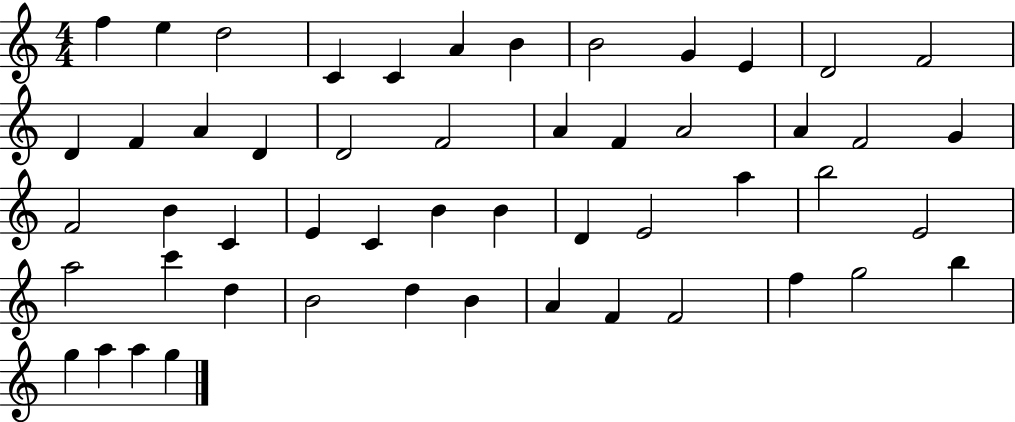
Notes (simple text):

F5/q E5/q D5/h C4/q C4/q A4/q B4/q B4/h G4/q E4/q D4/h F4/h D4/q F4/q A4/q D4/q D4/h F4/h A4/q F4/q A4/h A4/q F4/h G4/q F4/h B4/q C4/q E4/q C4/q B4/q B4/q D4/q E4/h A5/q B5/h E4/h A5/h C6/q D5/q B4/h D5/q B4/q A4/q F4/q F4/h F5/q G5/h B5/q G5/q A5/q A5/q G5/q